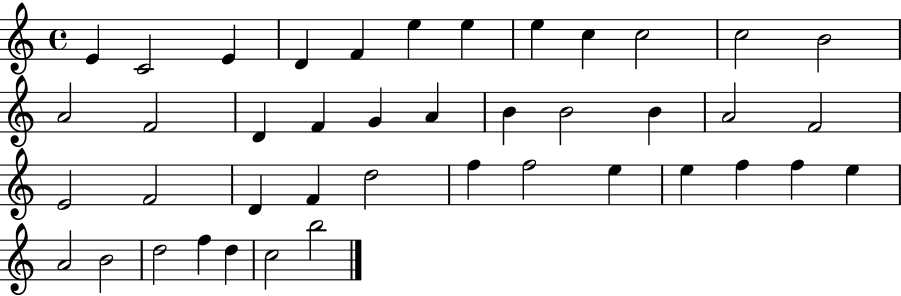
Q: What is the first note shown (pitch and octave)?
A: E4